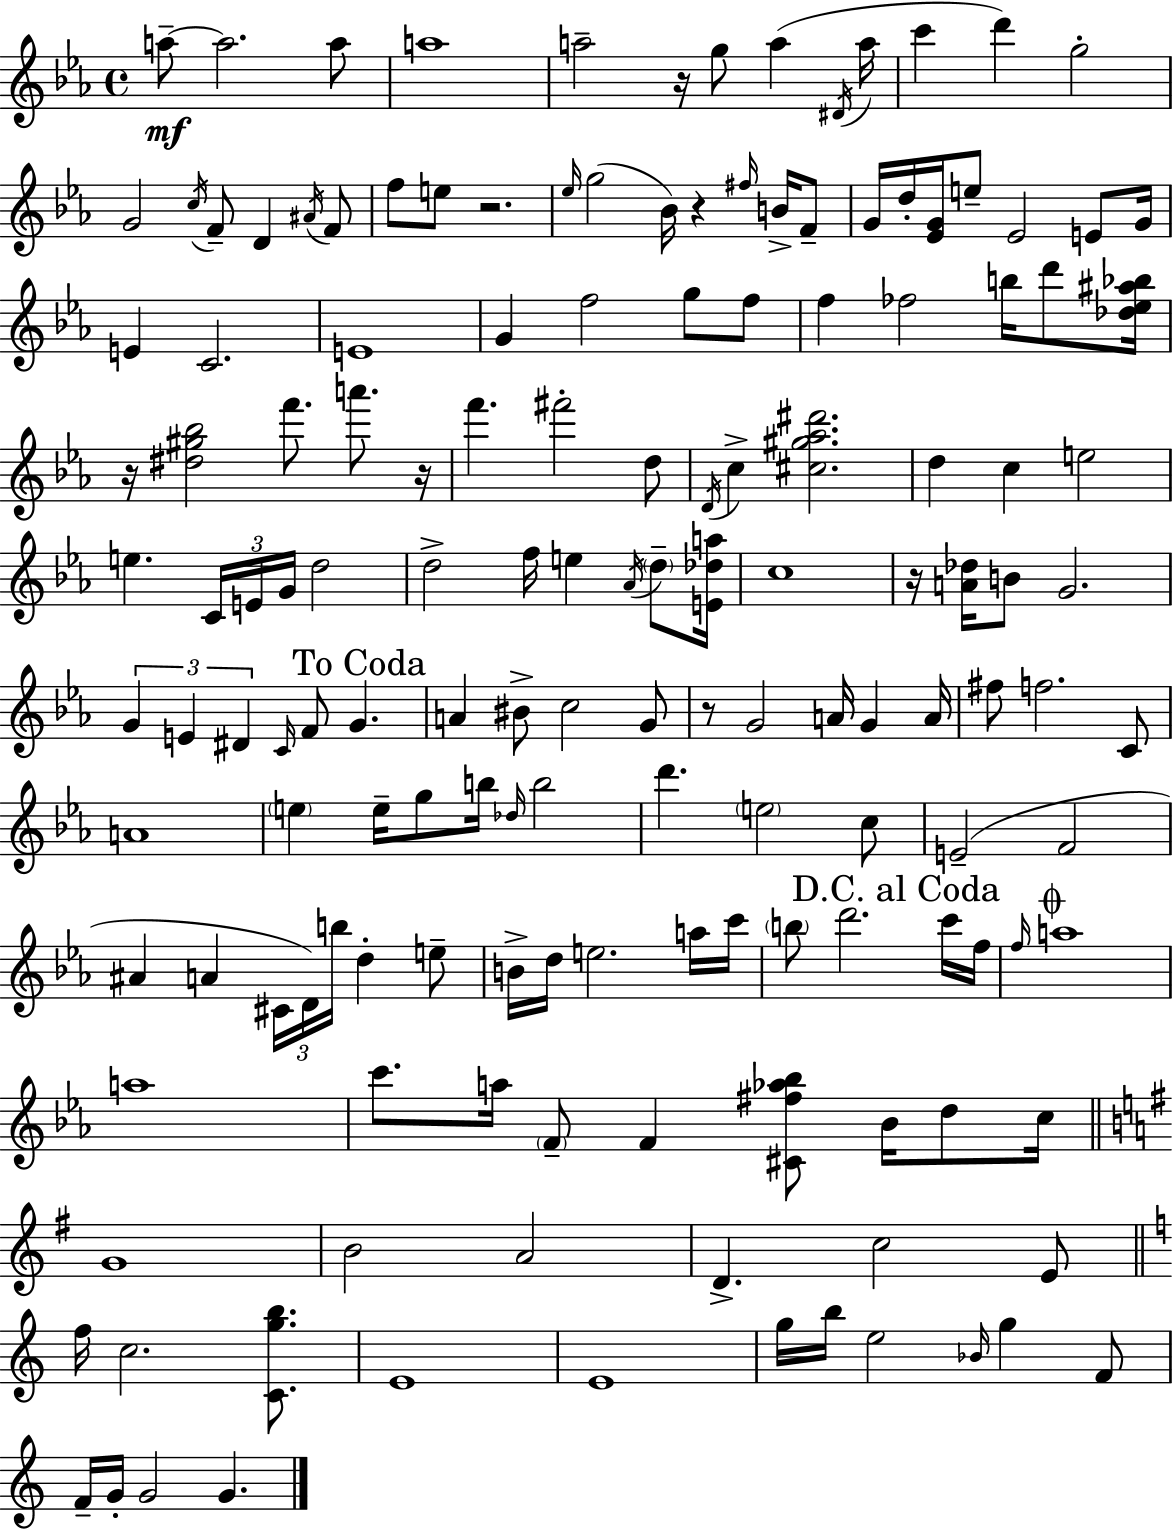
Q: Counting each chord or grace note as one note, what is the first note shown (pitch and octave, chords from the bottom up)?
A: A5